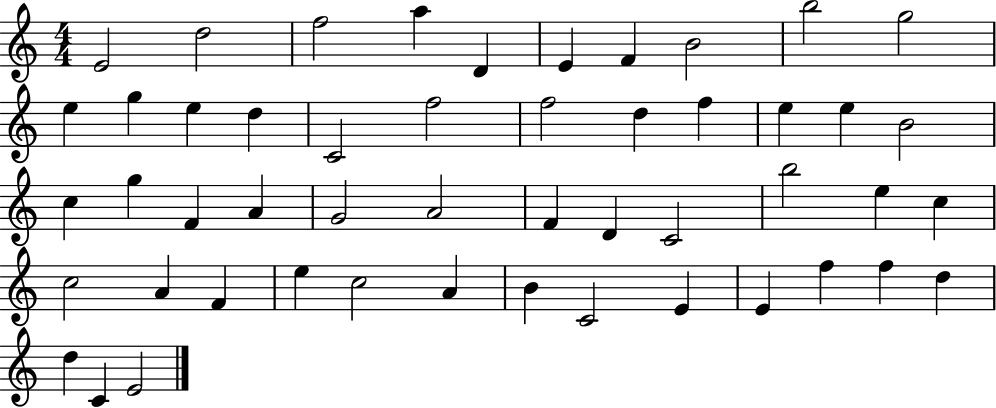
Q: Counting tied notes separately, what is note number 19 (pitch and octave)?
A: F5